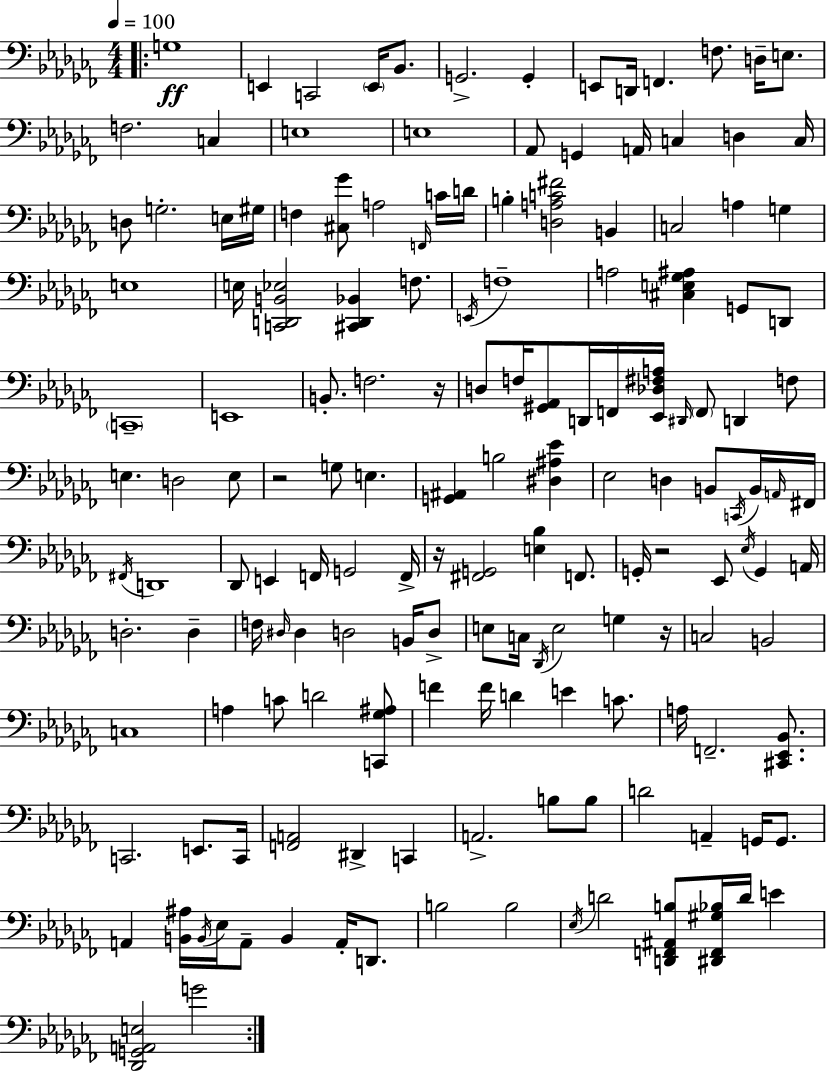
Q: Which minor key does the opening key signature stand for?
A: Ab minor